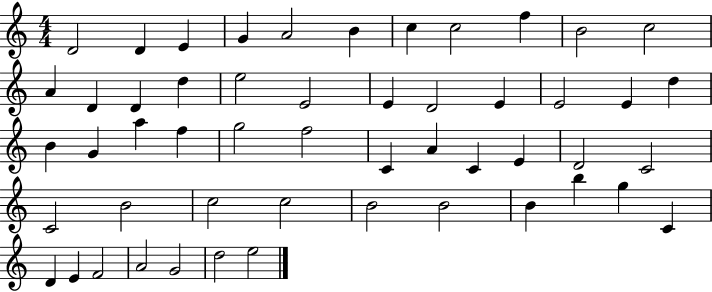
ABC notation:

X:1
T:
M:4/4
L:1/8
K:C
D4 D2 E2 | G2 A4 B2 | c2 c4 f2 | B4 c4 |
A2 D2 D2 d2 | e4 E4 | E2 D4 E2 | E4 E2 d2 |
B2 G2 a2 f2 | g4 f4 | C2 A2 C2 E2 | D4 C4 |
C4 B4 | c4 c4 | B4 B4 | B2 b2 g2 C2 |
D2 E2 F4 | A4 G4 | d4 e4 |]